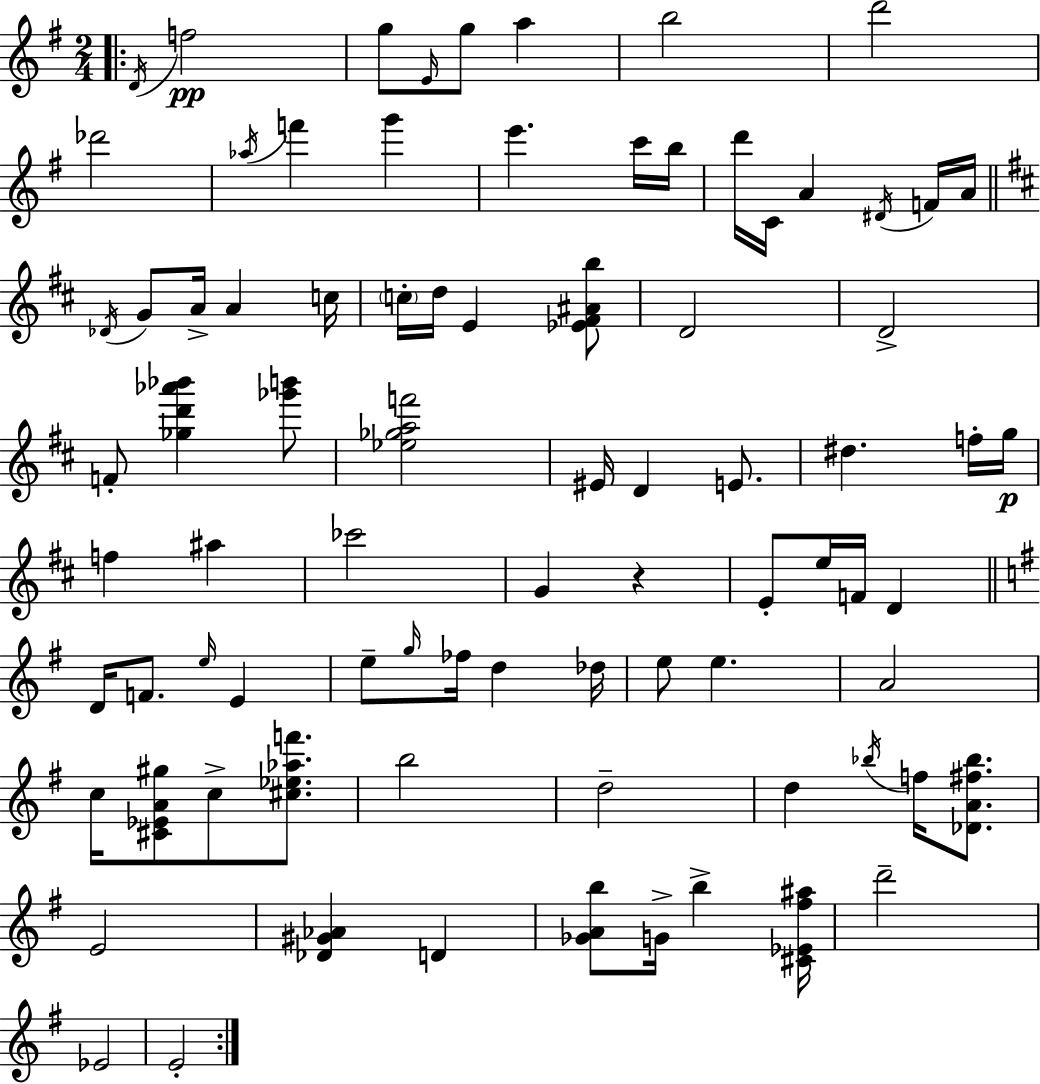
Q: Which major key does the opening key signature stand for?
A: G major